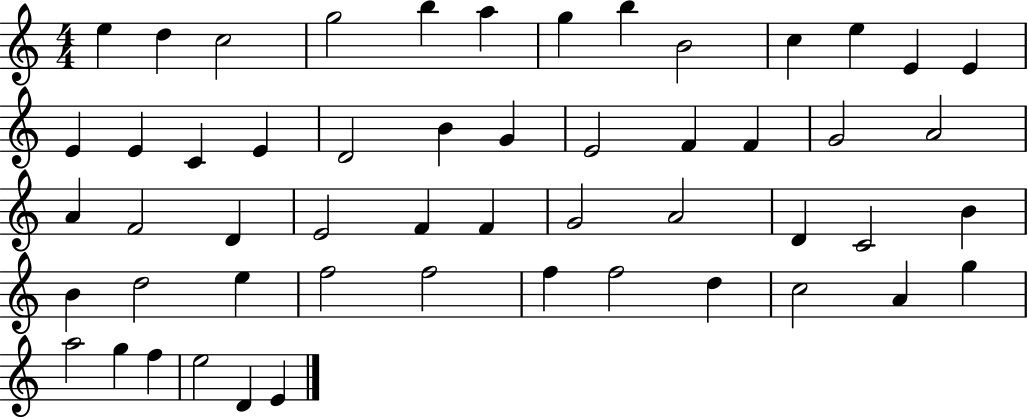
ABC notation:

X:1
T:
M:4/4
L:1/8
K:C
e2 d2 c4 | g4 b2 a2 | g2 b2 B4 | c2 e2 E2 E2 |
E2 E2 C2 E2 | D4 B2 G2 | E4 F2 F2 | G4 A4 |
A2 F4 D2 | E4 F2 F2 | G4 A4 | D2 C4 B2 |
B2 d4 e2 | f4 f4 | f2 f4 d2 | c4 A2 g2 |
a4 g2 f2 | e4 D2 E2 |]